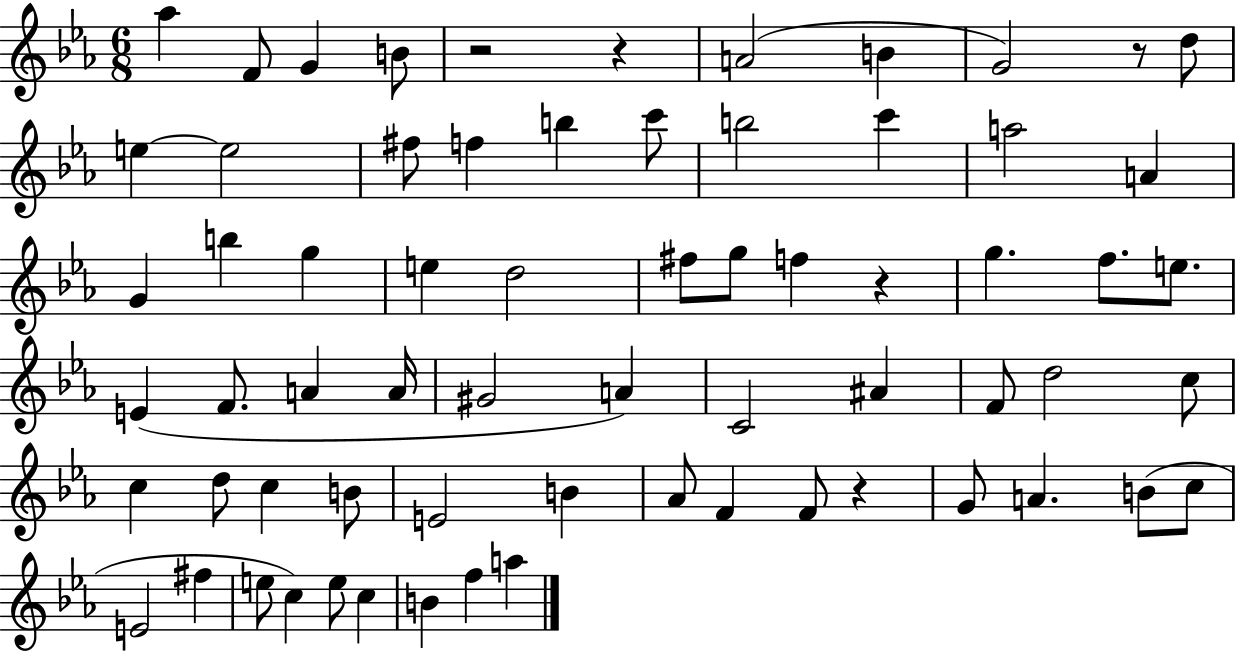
X:1
T:
M:6/8
L:1/8
K:Eb
a2 F G2 =B | z4 z2 | (=A4 =B2 | G4) z d |
=e2- =e4 | ^f =f2 =b2 c' | =b4 c'2 | =a4 =A2 |
G2 =b2 g2 | =e2 d4 | ^f g =f2 z2 | g3 f3/2 =e3/2 |
(=E2 F3/2 =A2 =A/2 | ^G4 =A2) | C4 ^A2 | F d4 c |
c2 d c2 =B | =E4 =B2 | A F2 F z2 | G =A3 (=B c |
=E4 ^f2 | =e c2) =e c2 | =B2 f2 =a2 |]